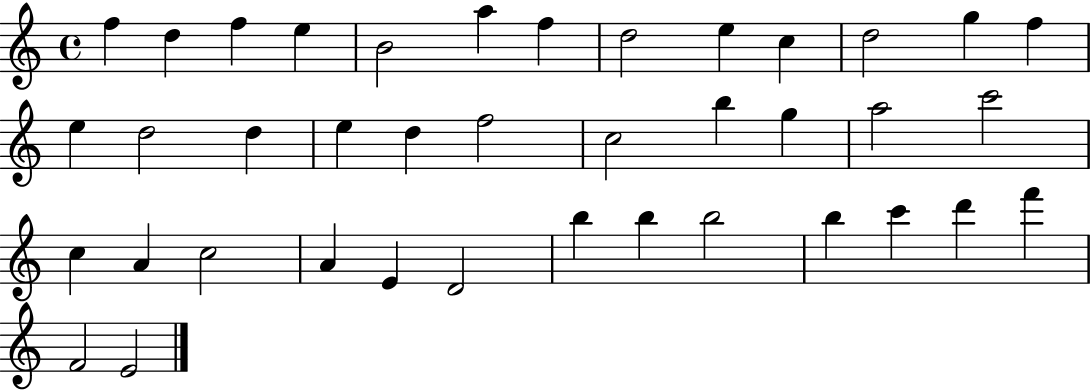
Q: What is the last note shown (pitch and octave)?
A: E4